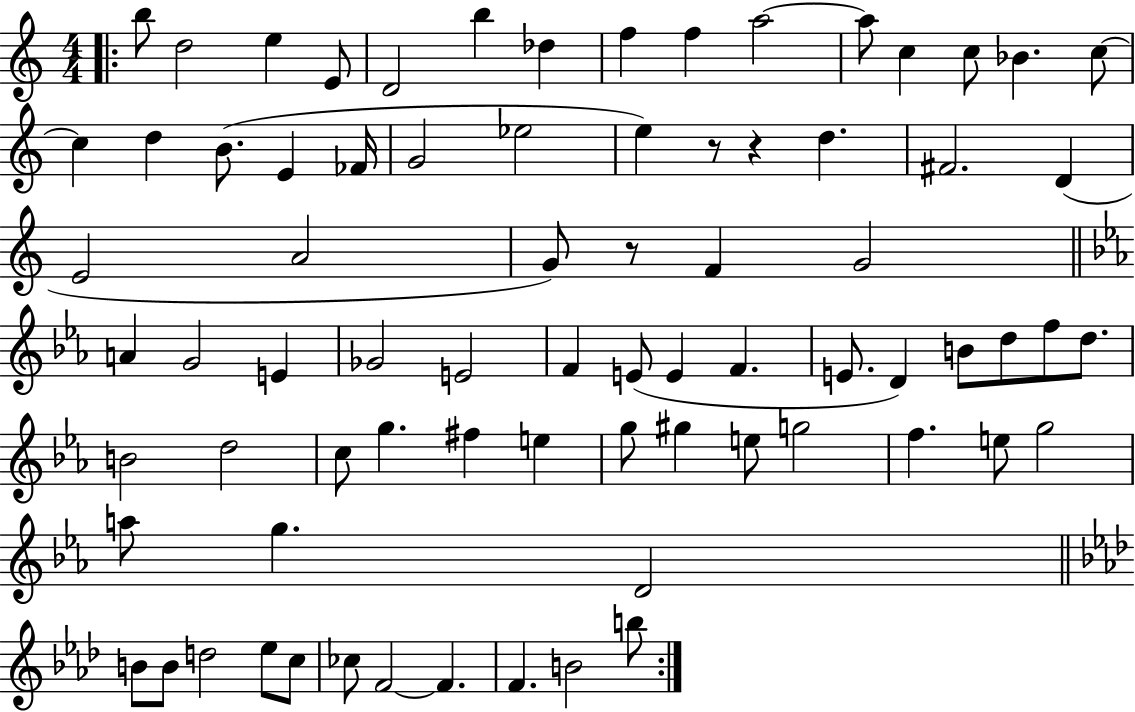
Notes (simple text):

B5/e D5/h E5/q E4/e D4/h B5/q Db5/q F5/q F5/q A5/h A5/e C5/q C5/e Bb4/q. C5/e C5/q D5/q B4/e. E4/q Fb4/s G4/h Eb5/h E5/q R/e R/q D5/q. F#4/h. D4/q E4/h A4/h G4/e R/e F4/q G4/h A4/q G4/h E4/q Gb4/h E4/h F4/q E4/e E4/q F4/q. E4/e. D4/q B4/e D5/e F5/e D5/e. B4/h D5/h C5/e G5/q. F#5/q E5/q G5/e G#5/q E5/e G5/h F5/q. E5/e G5/h A5/e G5/q. D4/h B4/e B4/e D5/h Eb5/e C5/e Cb5/e F4/h F4/q. F4/q. B4/h B5/e